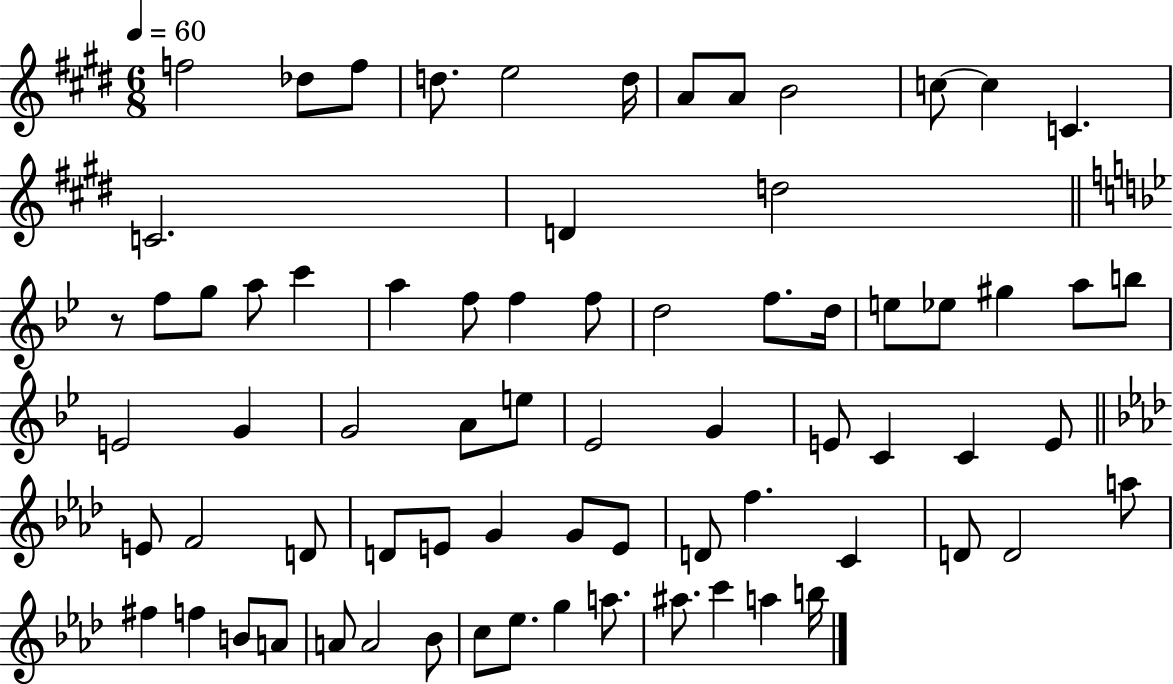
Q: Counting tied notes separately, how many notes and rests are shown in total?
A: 72